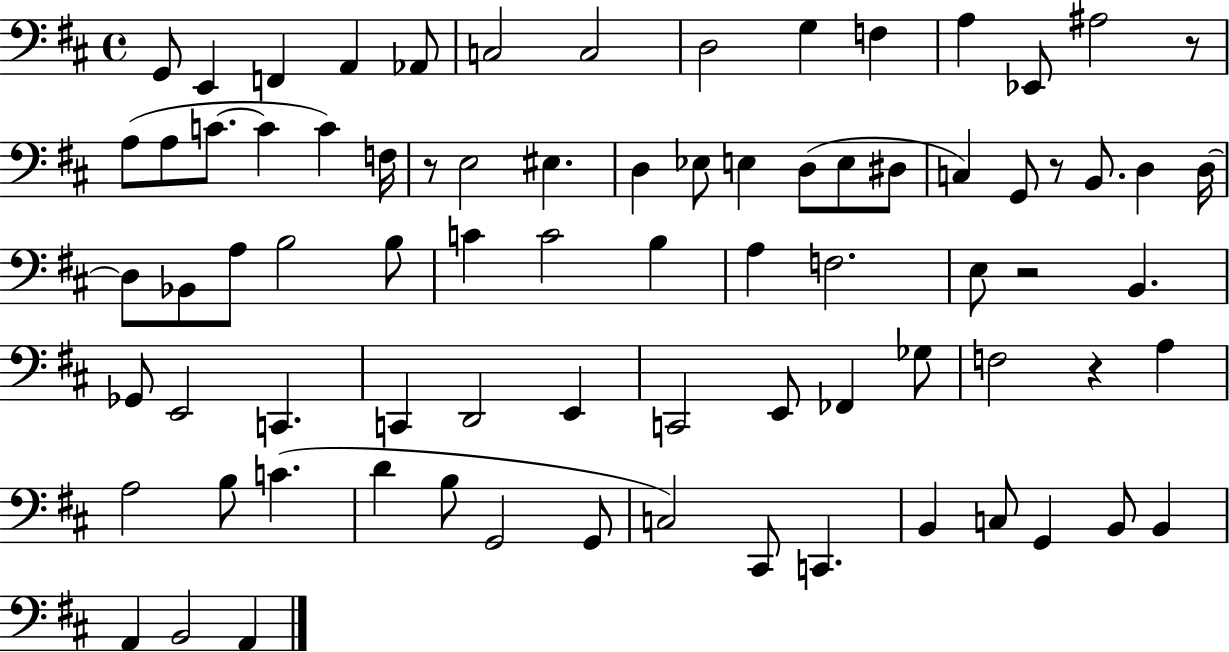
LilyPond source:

{
  \clef bass
  \time 4/4
  \defaultTimeSignature
  \key d \major
  g,8 e,4 f,4 a,4 aes,8 | c2 c2 | d2 g4 f4 | a4 ees,8 ais2 r8 | \break a8( a8 c'8.~ c'4 c'4) f16 | r8 e2 eis4. | d4 ees8 e4 d8( e8 dis8 | c4) g,8 r8 b,8. d4 d16~ | \break d8 bes,8 a8 b2 b8 | c'4 c'2 b4 | a4 f2. | e8 r2 b,4. | \break ges,8 e,2 c,4. | c,4 d,2 e,4 | c,2 e,8 fes,4 ges8 | f2 r4 a4 | \break a2 b8 c'4.( | d'4 b8 g,2 g,8 | c2) cis,8 c,4. | b,4 c8 g,4 b,8 b,4 | \break a,4 b,2 a,4 | \bar "|."
}